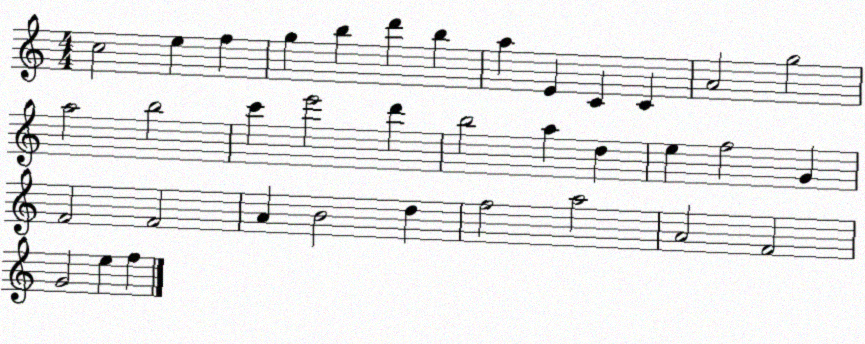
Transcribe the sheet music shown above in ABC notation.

X:1
T:
M:4/4
L:1/8
K:C
c4 e2 f2 | g2 b2 d'2 b2 | a2 E2 C2 C2 | A4 g4 |
a4 b4 | c'2 e'4 d'2 | b4 a2 d2 | e2 f4 G2 |
F4 F4 | A2 B4 d2 | f4 a4 | A4 F4 |
G4 e2 f2 |]